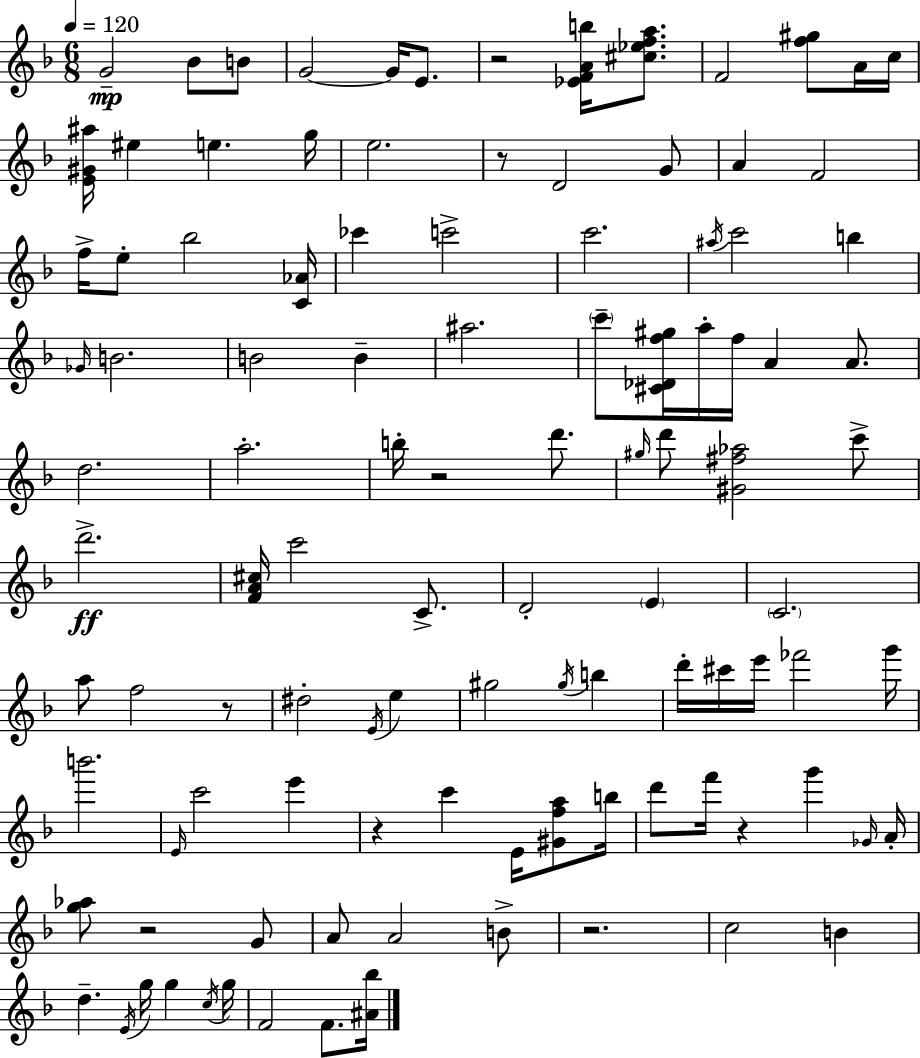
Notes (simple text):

G4/h Bb4/e B4/e G4/h G4/s E4/e. R/h [Eb4,F4,A4,B5]/s [C#5,Eb5,F5,A5]/e. F4/h [F5,G#5]/e A4/s C5/s [E4,G#4,A#5]/s E#5/q E5/q. G5/s E5/h. R/e D4/h G4/e A4/q F4/h F5/s E5/e Bb5/h [C4,Ab4]/s Cb6/q C6/h C6/h. {A#5/s} C6/h B5/q {Gb4/s} B4/h. B4/h B4/q A#5/h. C6/e [C#4,Db4,F5,G#5]/s A5/s F5/s A4/q A4/e. D5/h. A5/h. B5/s R/h D6/e. {G#5/s} D6/e [G#4,F#5,Ab5]/h C6/e D6/h. [F4,A4,C#5]/s C6/h C4/e. D4/h E4/q C4/h. A5/e F5/h R/e D#5/h {E4/s} E5/q G#5/h {G#5/s} B5/q D6/s C#6/s E6/s Fb6/h G6/s B6/h. {E4/s} C6/h E6/q R/q C6/q E4/s [G#4,F5,A5]/e B5/s D6/e F6/s R/q G6/q {Gb4/s} A4/s [G5,Ab5]/e R/h G4/e A4/e A4/h B4/e R/h. C5/h B4/q D5/q. {E4/s} G5/s G5/q {C5/s} G5/s F4/h F4/e. [A#4,Bb5]/s